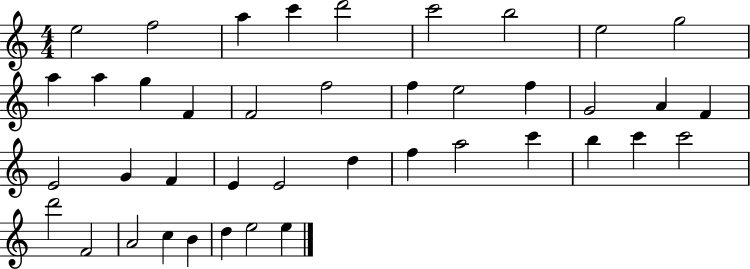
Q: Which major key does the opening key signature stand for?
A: C major